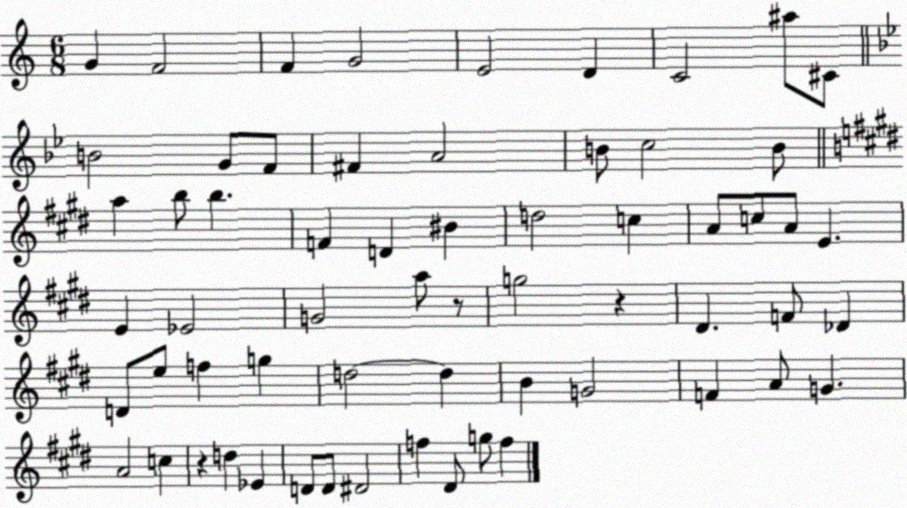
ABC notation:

X:1
T:
M:6/8
L:1/8
K:C
G2 F4 | F2 G4 | E4 D2 | C4 ^a ^C ||
K:Bb
=B4 G F | ^F2 A4 | =B c4 =B ||
K:E
a2 b b3 | =F2 =D2 ^B2 | =d4 =c2 | A =c A E3 |
E2 _E4 | =G4 a z | =g4 z2 | D3 =F _D2 |
=D e =f2 =g2 | =d4- =d2 | B2 =G4 | =F2 A =G3 |
A4 =c2 | z2 =d2 _E2 | =D =D ^D4 | =f2 D =g =f2 |]